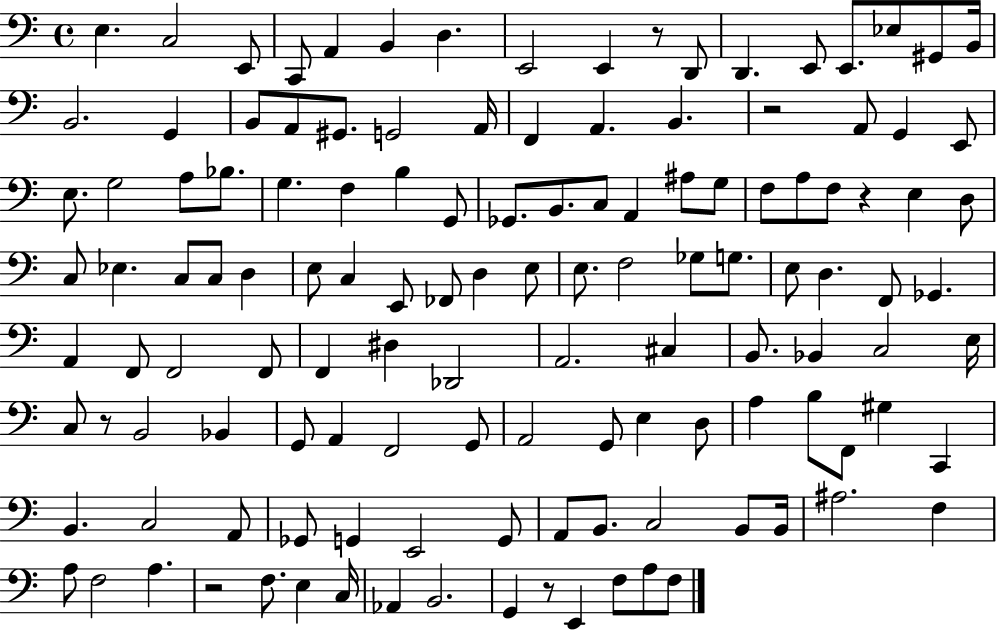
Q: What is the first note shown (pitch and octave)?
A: E3